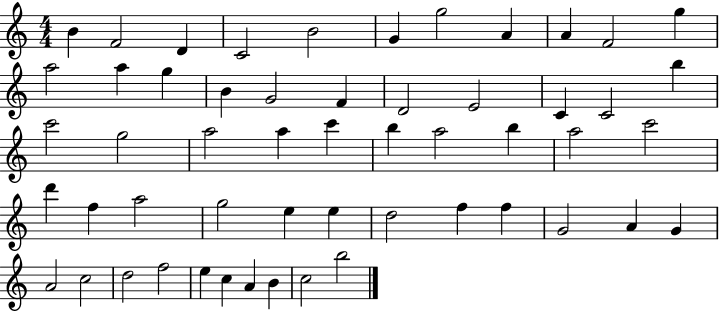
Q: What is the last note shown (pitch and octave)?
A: B5